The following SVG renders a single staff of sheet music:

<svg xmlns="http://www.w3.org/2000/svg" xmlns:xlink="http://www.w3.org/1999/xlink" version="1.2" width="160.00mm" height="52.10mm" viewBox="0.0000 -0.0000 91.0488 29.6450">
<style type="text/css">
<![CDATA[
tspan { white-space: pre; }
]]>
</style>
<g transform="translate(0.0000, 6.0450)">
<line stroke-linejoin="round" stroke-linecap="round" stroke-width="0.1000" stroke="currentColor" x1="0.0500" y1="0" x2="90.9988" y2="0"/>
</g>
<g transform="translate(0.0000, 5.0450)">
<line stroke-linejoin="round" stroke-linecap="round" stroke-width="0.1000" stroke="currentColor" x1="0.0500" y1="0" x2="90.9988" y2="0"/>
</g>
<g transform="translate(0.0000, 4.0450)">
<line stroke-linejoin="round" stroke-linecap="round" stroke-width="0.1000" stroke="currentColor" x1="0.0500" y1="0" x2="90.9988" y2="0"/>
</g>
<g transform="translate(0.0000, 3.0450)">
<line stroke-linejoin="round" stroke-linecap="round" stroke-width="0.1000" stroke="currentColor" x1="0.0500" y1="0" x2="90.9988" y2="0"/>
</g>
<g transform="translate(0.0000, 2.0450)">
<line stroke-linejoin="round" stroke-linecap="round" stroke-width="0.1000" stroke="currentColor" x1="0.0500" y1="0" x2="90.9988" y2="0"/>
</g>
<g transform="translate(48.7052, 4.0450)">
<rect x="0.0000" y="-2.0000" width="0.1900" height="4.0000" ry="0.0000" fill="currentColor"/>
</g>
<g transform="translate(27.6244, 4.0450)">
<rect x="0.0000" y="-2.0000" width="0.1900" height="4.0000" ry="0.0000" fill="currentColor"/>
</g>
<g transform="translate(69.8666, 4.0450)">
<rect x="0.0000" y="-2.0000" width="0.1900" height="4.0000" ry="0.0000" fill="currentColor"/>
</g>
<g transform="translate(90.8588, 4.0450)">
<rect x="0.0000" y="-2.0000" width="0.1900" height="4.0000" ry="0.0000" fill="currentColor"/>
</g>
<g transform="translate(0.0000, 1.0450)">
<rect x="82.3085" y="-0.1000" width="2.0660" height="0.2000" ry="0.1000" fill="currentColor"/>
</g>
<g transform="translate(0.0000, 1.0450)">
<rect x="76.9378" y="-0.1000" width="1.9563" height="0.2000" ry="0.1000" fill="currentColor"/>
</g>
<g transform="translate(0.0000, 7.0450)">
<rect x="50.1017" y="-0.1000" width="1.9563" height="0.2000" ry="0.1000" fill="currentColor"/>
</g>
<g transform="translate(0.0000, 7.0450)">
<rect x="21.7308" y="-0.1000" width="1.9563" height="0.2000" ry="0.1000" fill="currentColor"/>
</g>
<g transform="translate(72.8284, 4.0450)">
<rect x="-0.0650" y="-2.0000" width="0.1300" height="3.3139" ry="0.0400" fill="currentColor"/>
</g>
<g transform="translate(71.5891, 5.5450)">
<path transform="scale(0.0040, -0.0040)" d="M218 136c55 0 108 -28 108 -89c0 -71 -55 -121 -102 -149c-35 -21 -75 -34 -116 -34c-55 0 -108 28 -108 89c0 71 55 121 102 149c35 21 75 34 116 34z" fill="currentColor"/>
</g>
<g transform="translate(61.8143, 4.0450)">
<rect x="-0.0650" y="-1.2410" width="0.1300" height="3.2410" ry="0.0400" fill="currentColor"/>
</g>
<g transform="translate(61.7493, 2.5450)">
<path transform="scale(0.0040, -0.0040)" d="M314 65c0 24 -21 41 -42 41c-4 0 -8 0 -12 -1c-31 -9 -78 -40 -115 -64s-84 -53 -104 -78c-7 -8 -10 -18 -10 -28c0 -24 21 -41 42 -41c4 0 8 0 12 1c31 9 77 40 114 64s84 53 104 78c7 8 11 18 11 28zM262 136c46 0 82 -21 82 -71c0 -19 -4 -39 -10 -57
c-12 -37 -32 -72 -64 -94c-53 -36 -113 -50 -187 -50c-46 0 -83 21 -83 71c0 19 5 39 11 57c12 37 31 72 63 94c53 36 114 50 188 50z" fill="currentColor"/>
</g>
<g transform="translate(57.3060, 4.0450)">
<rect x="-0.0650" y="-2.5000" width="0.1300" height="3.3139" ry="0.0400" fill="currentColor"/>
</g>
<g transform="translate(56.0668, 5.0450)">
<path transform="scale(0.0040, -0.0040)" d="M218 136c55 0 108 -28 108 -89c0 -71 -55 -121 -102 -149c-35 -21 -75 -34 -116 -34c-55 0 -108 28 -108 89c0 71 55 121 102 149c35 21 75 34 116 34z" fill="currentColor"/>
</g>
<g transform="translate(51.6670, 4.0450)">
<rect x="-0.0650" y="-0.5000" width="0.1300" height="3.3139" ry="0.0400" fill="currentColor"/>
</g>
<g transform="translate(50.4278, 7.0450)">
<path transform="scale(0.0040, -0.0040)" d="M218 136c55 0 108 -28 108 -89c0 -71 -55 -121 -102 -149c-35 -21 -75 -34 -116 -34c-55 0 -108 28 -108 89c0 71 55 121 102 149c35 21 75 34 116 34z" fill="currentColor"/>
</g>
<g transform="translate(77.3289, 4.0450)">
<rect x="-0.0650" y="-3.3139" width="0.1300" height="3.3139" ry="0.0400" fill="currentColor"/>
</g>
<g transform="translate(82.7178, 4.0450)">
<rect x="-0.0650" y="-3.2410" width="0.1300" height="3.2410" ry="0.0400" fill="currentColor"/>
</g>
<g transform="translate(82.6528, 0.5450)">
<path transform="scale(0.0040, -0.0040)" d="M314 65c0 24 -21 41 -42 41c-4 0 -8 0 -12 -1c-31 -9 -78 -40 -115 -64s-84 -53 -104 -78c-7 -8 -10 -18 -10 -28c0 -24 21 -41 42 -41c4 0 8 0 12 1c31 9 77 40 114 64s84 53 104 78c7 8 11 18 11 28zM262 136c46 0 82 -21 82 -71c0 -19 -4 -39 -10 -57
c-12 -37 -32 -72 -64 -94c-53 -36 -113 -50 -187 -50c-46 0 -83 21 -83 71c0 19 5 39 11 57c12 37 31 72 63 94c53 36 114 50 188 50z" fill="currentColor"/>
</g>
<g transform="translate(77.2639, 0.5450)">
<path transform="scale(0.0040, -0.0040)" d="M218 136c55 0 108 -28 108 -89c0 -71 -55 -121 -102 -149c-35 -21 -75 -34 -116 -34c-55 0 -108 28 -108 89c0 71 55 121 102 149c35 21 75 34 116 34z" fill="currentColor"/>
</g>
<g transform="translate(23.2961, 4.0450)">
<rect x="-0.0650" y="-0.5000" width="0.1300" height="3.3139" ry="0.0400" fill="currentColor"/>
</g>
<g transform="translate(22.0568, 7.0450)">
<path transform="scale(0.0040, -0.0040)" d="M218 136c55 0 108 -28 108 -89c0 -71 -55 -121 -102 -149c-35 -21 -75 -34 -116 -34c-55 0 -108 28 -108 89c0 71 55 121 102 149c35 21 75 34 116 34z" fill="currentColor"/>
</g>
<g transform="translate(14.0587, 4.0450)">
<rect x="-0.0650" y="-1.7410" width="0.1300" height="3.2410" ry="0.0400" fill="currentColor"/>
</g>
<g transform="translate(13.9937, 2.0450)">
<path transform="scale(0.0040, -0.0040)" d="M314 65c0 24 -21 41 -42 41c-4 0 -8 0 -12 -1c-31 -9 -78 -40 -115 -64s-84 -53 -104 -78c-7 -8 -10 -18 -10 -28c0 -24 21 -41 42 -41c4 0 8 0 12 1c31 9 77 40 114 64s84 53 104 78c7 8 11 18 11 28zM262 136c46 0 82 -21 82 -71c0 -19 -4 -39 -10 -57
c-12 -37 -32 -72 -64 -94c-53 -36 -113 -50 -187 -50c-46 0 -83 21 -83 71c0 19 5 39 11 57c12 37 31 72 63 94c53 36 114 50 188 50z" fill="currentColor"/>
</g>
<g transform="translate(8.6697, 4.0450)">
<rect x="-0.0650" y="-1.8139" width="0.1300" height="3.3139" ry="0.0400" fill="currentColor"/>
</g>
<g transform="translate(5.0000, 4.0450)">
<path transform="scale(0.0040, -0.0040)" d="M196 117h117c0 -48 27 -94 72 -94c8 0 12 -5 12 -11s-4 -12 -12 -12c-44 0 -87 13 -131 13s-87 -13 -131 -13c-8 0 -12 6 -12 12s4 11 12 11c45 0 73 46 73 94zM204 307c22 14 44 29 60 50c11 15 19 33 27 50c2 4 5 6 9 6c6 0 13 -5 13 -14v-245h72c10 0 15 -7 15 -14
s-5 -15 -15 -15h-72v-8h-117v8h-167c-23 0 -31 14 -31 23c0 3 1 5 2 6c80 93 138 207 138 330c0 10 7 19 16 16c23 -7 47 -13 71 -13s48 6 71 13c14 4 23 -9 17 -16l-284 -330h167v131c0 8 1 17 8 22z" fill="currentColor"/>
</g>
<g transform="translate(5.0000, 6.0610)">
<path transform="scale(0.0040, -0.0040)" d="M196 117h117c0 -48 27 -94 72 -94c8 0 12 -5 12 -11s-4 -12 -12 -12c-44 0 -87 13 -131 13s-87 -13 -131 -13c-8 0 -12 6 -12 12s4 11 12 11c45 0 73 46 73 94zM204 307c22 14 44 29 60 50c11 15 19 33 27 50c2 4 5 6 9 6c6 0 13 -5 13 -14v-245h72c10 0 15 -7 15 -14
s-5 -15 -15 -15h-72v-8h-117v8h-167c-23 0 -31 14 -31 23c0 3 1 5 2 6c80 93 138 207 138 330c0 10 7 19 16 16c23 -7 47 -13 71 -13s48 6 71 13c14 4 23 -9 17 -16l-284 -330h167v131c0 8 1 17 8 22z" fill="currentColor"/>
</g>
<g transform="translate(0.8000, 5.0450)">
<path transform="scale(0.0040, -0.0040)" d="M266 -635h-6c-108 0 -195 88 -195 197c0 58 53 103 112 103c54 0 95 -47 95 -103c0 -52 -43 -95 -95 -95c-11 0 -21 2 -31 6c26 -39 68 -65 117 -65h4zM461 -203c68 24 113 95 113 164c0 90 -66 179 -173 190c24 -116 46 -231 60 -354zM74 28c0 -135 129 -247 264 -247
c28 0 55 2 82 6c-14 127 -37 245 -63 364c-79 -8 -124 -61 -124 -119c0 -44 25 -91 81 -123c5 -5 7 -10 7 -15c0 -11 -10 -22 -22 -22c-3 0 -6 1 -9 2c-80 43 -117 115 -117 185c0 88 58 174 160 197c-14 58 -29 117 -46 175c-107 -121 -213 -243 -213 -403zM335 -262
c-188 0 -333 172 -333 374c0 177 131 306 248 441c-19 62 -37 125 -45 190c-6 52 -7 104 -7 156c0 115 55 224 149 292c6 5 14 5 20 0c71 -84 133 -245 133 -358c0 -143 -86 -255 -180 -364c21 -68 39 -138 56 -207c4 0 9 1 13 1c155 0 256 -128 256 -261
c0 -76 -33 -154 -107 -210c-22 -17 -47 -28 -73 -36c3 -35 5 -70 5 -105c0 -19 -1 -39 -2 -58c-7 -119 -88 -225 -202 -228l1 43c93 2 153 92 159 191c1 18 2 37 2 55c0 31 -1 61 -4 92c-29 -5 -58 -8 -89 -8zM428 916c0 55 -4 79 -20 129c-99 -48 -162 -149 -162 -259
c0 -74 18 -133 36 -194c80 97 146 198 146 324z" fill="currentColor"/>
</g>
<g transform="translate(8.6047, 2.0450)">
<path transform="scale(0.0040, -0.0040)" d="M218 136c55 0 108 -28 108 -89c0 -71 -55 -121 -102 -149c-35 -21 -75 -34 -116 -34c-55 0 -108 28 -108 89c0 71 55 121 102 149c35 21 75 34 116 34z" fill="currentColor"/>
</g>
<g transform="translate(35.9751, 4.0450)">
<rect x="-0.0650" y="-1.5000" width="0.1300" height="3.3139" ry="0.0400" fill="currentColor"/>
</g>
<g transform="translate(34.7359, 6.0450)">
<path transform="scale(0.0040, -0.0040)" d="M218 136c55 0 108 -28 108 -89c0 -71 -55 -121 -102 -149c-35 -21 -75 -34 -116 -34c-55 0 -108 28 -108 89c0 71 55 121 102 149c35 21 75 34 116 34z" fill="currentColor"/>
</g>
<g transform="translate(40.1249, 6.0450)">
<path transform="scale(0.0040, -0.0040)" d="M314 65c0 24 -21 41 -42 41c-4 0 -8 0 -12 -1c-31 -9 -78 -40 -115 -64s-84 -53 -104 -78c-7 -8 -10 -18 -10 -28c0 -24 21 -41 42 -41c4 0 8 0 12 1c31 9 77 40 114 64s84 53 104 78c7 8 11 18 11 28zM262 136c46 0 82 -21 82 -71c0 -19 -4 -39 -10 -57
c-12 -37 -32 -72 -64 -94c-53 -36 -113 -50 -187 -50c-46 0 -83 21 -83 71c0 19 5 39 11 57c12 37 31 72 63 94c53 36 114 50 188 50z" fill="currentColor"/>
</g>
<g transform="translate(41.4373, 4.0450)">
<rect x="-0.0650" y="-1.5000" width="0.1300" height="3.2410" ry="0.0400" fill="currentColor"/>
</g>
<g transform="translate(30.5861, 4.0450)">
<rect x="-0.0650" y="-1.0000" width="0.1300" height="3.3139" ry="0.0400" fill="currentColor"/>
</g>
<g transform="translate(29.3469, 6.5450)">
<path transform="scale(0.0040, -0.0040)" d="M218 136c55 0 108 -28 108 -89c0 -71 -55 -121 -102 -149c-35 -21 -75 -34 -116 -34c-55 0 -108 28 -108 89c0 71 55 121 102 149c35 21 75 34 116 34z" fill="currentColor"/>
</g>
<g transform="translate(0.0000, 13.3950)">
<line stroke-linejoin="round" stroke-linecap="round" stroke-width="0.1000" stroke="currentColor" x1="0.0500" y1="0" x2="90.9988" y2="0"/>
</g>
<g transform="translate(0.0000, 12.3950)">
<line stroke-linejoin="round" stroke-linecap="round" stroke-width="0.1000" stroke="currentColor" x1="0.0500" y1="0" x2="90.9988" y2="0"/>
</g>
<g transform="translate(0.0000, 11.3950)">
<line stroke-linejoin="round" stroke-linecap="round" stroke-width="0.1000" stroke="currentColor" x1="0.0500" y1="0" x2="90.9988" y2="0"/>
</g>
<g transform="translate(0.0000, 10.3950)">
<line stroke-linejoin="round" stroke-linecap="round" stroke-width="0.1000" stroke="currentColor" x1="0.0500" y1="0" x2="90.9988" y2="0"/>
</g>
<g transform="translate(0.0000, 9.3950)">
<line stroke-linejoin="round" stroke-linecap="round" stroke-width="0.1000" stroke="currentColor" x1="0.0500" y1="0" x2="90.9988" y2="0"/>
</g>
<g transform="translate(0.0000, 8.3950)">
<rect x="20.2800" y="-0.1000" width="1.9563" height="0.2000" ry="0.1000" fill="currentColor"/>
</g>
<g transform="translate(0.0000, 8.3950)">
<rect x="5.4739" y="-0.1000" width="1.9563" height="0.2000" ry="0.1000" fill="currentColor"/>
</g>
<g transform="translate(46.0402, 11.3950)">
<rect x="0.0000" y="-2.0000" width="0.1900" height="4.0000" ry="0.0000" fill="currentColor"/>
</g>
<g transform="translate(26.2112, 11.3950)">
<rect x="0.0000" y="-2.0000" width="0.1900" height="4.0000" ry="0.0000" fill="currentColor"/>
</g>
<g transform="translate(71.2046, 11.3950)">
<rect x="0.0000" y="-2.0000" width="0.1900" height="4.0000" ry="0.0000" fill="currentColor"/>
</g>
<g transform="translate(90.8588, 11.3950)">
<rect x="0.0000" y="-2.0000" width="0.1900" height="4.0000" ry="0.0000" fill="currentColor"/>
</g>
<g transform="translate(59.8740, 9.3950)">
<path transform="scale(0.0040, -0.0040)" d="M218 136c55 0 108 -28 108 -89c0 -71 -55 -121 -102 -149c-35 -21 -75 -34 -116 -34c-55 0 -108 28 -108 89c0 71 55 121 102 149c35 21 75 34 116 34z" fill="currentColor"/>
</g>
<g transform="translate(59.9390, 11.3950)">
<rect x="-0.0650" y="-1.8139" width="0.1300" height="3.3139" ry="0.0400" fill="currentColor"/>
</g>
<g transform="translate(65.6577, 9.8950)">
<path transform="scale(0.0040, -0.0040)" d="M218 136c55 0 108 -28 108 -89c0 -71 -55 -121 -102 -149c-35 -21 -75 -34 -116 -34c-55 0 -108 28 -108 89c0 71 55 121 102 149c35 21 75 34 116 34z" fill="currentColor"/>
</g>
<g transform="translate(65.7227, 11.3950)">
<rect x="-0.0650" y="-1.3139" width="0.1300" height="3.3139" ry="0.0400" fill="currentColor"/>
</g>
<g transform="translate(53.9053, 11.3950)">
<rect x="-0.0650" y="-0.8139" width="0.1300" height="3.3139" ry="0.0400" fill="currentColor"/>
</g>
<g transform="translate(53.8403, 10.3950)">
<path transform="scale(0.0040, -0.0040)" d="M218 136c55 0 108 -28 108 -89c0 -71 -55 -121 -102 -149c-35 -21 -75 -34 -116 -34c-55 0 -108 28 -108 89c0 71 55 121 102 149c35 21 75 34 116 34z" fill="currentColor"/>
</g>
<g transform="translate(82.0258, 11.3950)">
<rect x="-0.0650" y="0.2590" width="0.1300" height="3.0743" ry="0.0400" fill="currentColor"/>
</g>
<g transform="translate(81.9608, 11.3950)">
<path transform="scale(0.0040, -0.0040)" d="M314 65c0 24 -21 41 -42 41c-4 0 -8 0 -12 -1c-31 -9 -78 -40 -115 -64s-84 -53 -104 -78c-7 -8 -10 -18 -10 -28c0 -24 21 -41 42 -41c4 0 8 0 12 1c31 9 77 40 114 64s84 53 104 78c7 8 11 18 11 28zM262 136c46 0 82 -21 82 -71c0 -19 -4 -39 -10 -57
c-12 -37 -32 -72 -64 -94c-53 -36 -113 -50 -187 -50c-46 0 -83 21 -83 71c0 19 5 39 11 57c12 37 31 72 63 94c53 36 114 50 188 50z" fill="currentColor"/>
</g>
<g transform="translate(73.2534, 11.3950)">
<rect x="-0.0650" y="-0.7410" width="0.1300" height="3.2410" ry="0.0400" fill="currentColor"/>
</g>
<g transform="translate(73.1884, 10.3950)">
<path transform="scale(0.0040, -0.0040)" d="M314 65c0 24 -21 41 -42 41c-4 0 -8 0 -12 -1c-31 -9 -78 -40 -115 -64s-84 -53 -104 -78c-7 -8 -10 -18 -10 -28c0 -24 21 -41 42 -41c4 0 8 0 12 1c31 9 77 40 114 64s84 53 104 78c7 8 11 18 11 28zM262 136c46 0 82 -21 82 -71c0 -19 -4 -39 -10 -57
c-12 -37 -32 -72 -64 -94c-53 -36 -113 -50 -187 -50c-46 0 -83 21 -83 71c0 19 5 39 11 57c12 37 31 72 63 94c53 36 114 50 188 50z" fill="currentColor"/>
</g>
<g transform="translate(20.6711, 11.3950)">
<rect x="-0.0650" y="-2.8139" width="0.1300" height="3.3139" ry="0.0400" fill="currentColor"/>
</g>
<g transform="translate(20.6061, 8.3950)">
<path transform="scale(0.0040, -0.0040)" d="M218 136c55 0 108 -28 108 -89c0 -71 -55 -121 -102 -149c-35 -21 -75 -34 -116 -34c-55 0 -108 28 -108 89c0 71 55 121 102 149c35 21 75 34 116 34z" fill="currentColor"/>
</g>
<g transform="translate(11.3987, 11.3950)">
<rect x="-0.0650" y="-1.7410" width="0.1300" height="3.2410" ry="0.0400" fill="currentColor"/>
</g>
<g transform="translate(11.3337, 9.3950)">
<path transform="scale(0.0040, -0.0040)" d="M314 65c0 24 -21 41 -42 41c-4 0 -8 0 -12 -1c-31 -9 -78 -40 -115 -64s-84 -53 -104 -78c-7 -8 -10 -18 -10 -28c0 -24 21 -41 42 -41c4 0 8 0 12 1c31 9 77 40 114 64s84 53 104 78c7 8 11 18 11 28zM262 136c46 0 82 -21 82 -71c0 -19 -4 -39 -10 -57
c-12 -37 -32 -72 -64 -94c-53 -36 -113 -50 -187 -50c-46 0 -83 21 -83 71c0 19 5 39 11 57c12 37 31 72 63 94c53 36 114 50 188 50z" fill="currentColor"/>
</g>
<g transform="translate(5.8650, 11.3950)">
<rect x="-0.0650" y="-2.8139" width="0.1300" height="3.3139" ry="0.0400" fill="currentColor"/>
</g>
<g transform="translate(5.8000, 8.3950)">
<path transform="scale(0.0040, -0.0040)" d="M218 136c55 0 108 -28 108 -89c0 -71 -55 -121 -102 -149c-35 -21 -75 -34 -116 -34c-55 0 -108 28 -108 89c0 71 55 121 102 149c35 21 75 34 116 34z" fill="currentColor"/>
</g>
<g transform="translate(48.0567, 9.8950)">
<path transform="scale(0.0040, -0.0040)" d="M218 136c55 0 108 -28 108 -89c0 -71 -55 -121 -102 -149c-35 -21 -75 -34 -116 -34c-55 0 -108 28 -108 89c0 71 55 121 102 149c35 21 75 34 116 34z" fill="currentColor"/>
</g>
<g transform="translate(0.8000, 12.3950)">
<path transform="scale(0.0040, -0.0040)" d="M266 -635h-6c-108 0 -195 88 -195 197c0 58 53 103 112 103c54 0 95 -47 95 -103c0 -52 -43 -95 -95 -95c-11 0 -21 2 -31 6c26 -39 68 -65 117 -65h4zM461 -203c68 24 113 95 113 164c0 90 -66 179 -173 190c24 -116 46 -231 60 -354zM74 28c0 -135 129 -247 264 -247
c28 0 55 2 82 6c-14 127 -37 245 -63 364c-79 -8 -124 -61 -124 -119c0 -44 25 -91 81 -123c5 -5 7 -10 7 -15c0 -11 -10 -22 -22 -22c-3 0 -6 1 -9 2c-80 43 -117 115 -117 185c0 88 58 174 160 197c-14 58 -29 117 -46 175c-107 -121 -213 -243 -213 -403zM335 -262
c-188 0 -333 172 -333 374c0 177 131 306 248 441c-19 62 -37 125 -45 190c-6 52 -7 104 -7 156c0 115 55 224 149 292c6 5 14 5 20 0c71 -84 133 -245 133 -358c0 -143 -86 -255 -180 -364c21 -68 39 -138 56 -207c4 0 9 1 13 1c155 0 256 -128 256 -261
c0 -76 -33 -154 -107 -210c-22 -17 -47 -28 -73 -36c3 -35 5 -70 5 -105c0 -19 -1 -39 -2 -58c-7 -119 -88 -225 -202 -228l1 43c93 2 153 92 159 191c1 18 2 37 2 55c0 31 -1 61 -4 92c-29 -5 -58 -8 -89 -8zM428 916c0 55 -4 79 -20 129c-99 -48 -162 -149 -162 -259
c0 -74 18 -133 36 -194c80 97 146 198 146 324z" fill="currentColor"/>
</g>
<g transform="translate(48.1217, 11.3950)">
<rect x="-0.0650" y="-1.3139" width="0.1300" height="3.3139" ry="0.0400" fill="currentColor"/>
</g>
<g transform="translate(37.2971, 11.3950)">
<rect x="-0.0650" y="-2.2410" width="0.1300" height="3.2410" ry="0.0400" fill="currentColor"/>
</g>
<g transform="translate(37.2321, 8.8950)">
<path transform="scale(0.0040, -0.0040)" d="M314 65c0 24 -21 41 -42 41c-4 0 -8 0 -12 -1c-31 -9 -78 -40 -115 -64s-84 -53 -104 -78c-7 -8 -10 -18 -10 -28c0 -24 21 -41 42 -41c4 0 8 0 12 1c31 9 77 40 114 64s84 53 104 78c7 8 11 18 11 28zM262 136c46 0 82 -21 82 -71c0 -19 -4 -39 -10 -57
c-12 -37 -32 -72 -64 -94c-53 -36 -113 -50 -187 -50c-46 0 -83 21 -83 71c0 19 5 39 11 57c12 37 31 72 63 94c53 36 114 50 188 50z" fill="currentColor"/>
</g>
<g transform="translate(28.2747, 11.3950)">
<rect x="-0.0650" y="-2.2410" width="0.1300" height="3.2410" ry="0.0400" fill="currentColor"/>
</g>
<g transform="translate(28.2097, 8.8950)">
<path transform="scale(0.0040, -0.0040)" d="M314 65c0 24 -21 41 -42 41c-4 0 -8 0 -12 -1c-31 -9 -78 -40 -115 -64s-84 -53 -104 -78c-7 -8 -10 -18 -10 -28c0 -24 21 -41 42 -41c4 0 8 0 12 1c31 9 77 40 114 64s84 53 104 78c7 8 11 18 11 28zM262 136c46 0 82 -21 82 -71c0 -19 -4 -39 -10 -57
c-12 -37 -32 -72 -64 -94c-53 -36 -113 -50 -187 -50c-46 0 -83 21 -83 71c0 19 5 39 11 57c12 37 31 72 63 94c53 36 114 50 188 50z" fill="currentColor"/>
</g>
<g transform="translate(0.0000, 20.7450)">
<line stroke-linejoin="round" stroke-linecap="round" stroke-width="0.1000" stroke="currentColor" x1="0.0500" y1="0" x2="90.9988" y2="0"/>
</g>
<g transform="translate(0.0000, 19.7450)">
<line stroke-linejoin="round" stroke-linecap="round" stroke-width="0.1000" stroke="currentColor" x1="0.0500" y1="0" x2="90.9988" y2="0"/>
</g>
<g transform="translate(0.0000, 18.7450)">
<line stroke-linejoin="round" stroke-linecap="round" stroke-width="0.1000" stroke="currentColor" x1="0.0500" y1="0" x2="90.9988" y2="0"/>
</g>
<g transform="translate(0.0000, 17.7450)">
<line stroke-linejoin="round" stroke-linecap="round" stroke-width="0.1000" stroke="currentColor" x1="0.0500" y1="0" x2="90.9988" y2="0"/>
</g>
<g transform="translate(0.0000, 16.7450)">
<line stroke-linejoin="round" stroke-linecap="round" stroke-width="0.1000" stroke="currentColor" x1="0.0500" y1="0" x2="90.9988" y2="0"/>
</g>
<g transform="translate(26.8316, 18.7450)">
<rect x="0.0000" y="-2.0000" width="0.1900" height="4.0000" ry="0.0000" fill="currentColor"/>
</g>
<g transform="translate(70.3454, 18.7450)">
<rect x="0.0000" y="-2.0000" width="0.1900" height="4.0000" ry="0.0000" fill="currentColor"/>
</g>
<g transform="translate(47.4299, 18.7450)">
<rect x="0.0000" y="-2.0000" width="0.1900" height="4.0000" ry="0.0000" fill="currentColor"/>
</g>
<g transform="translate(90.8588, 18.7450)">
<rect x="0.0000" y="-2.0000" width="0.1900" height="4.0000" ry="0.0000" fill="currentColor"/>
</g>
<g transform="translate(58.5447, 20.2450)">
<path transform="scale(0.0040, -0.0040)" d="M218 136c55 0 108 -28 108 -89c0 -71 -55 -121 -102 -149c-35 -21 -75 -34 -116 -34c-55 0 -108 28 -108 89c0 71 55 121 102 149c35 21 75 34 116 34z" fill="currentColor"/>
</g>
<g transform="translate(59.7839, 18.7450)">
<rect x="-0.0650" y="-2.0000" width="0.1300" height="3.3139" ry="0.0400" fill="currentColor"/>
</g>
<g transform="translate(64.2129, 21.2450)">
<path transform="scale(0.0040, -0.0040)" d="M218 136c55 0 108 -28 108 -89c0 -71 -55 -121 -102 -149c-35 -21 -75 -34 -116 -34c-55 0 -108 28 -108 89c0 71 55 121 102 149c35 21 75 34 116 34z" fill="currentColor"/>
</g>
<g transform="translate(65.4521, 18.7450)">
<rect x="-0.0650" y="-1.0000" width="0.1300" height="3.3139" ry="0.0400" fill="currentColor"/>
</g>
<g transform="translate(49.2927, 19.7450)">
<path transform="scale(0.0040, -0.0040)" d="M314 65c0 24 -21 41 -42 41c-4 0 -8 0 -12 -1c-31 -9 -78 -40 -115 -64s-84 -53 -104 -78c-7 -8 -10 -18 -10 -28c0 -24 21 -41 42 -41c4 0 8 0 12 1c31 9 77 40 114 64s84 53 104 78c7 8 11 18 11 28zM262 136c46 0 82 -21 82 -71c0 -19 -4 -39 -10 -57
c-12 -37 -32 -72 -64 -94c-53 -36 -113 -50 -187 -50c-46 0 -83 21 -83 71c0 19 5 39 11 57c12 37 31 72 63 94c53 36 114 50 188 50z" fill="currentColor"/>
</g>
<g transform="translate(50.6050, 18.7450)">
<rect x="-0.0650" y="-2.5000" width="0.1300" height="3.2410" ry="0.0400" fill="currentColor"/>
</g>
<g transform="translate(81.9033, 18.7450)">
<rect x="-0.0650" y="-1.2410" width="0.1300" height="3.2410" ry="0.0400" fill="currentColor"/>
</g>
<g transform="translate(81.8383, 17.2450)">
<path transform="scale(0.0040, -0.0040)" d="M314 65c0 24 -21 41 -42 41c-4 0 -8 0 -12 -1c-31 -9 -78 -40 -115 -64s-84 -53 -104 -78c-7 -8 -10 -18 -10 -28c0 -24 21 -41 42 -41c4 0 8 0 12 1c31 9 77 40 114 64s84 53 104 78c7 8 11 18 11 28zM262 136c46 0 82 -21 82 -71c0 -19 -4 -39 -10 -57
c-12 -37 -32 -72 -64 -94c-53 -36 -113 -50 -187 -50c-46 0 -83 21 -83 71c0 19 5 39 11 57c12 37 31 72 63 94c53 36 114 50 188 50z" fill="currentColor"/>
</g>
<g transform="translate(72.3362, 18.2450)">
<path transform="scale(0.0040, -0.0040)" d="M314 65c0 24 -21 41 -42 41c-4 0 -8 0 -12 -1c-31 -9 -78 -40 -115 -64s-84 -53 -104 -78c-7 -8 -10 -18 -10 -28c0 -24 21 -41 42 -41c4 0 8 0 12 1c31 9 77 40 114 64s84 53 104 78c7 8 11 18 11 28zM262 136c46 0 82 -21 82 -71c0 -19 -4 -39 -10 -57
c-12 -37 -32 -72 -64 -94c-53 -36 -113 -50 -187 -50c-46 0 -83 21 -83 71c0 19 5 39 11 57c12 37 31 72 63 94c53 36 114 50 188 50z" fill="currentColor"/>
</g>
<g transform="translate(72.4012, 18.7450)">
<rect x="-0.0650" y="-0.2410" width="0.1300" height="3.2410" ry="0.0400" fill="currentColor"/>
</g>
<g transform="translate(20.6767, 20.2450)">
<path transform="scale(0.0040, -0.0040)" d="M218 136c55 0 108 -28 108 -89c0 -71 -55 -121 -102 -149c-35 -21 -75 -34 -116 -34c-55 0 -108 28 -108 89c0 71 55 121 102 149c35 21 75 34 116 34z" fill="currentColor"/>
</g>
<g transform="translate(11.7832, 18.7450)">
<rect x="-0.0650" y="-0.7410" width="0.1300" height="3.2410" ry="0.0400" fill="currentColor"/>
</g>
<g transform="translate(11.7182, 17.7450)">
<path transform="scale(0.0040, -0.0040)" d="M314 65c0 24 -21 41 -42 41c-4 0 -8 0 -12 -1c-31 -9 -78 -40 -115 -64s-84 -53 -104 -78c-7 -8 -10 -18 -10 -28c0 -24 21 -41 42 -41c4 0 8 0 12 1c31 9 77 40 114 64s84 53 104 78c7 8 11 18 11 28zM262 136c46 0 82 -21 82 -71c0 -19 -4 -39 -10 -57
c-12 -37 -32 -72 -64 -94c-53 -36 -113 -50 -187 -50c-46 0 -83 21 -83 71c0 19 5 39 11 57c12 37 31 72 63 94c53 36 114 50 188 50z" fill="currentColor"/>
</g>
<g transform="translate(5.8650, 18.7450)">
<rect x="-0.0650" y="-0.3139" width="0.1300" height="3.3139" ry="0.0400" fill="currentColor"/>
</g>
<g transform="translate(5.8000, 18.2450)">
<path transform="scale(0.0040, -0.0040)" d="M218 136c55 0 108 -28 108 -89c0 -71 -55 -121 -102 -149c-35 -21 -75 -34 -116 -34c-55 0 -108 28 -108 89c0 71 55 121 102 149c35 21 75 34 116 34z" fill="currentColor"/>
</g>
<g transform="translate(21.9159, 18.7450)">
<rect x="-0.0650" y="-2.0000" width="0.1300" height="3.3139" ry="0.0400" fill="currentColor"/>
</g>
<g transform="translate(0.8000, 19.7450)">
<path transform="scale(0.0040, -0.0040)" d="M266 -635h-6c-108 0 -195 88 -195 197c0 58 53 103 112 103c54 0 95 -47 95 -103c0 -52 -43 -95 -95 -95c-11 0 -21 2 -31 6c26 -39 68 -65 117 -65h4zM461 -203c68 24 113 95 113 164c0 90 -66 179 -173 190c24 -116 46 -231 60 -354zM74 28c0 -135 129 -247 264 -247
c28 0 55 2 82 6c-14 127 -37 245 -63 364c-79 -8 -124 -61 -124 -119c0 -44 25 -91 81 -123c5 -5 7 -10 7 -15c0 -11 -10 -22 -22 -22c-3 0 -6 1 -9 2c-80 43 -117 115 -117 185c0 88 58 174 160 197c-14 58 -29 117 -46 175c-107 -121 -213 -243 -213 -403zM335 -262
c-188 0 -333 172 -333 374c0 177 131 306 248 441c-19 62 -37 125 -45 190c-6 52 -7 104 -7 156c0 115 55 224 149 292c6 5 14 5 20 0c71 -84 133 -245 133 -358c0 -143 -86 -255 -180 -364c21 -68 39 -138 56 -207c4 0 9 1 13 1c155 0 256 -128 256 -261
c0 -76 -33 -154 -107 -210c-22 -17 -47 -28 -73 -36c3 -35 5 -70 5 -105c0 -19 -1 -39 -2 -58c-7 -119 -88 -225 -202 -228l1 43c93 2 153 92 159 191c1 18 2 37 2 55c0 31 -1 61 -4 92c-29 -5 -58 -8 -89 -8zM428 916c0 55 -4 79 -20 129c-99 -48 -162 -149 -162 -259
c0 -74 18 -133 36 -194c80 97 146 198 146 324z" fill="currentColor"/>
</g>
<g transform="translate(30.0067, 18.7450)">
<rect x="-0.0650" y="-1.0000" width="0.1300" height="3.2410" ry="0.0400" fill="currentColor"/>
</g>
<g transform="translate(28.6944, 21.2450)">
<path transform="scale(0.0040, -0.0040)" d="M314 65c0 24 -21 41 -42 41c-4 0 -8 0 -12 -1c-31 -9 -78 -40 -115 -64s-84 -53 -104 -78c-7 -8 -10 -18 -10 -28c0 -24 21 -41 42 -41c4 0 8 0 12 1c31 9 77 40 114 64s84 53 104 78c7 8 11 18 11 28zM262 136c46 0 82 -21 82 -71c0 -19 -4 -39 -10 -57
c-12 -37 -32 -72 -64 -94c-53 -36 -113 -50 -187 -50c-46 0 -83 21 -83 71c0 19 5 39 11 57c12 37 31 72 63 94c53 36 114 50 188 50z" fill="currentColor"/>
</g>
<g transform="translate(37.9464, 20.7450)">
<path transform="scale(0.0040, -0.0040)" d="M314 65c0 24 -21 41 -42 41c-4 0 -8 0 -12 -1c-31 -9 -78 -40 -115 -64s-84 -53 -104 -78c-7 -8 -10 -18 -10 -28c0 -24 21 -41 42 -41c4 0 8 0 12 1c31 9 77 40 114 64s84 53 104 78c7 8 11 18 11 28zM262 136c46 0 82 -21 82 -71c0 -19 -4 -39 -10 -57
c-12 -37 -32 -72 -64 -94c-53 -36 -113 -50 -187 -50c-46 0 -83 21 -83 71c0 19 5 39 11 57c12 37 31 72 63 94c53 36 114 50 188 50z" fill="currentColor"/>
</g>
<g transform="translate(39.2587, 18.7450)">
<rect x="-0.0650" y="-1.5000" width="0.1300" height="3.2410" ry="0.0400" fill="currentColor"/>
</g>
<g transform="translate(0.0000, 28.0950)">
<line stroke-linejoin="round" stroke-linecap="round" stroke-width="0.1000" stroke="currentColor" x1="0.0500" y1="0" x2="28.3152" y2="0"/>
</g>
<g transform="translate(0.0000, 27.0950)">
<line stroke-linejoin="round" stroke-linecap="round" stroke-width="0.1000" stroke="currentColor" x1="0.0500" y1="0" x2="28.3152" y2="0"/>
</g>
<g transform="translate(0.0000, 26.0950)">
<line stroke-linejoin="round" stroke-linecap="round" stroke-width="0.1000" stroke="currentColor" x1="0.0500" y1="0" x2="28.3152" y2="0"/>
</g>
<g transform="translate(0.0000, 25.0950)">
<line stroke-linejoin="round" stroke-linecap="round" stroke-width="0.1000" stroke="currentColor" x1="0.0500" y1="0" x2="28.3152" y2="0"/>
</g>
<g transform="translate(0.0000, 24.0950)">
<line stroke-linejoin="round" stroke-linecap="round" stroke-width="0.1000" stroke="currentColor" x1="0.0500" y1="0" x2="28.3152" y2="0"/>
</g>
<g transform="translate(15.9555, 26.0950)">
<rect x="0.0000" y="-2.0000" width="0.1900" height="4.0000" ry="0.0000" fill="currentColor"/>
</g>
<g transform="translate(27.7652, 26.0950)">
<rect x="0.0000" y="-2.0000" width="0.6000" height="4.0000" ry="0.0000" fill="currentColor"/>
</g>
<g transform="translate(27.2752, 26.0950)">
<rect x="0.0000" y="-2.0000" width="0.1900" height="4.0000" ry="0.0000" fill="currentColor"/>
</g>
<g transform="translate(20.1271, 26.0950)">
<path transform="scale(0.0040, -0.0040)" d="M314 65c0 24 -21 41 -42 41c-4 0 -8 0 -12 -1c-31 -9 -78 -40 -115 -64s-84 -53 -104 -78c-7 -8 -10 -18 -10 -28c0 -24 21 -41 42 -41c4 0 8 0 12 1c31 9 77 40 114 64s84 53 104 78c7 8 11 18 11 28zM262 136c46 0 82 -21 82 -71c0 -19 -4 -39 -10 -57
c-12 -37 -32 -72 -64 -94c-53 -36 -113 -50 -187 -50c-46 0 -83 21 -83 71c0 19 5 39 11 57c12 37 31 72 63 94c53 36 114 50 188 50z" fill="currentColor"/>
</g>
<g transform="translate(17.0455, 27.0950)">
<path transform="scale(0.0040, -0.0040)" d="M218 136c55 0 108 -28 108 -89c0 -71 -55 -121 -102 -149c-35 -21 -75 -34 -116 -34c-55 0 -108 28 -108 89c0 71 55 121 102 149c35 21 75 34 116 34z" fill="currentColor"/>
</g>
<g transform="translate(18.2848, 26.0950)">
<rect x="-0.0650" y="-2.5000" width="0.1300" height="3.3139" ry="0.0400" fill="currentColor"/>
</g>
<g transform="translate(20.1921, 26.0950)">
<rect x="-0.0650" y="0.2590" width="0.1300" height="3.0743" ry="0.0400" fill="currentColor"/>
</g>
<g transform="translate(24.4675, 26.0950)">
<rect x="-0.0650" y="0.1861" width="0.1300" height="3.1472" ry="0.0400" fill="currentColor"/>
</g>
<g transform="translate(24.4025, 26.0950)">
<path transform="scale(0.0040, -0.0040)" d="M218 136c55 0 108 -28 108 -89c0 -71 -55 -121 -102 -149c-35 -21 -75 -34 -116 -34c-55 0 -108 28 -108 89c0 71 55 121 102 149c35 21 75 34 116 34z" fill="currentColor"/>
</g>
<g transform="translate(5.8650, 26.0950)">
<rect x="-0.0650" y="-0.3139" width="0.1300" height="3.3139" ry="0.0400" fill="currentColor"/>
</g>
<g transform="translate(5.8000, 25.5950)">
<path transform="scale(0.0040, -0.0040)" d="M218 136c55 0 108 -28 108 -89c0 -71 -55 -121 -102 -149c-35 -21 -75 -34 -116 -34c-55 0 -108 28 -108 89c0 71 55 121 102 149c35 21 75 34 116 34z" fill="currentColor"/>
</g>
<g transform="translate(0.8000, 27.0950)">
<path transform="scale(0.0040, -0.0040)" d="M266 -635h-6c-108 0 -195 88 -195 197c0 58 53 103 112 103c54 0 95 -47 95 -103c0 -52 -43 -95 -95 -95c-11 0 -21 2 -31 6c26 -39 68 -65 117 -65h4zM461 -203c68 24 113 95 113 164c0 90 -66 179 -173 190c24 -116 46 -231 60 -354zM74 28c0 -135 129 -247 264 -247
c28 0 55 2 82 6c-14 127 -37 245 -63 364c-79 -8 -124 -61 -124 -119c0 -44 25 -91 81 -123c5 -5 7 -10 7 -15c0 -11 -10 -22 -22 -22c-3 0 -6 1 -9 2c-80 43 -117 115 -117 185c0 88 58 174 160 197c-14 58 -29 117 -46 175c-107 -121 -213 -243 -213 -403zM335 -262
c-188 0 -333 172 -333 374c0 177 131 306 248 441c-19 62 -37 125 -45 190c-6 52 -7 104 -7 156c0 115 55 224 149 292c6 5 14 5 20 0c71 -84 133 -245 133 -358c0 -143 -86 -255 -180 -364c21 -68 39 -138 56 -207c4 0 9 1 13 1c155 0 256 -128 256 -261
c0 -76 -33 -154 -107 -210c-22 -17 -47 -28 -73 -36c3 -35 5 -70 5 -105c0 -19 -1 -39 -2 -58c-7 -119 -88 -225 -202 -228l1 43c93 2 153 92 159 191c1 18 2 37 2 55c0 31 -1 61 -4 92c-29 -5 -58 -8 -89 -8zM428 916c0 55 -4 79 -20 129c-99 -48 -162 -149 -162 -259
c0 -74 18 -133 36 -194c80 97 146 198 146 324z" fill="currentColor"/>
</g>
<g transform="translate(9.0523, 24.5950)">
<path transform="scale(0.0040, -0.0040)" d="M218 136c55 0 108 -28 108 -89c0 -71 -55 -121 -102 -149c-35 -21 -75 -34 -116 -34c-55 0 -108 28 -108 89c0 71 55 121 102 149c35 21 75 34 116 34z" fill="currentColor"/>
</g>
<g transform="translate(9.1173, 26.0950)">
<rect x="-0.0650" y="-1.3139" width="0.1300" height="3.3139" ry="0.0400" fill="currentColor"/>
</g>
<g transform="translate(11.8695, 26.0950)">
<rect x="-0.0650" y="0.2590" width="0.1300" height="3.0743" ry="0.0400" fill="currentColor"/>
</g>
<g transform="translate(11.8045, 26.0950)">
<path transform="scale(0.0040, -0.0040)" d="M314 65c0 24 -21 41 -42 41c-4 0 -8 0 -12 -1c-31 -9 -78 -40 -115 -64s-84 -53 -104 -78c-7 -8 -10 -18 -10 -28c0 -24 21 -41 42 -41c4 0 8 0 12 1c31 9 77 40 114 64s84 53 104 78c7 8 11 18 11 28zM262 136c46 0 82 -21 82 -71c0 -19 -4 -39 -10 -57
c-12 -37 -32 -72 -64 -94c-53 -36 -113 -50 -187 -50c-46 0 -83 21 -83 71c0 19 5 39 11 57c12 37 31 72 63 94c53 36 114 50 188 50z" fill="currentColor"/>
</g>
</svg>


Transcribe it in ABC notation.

X:1
T:
M:4/4
L:1/8
K:C
f2 f4 C2 | D2 E2 E4 | C2 G2 e4 | F2 b2 b4 |
a2 f4 a2 | g4 g4 | e2 d2 f2 e2 | d4 B4 |
c2 d4 F2 | D4 E4 | G4 F2 D2 | c4 e4 |
c2 e2 B4 | G2 B4 B2 |]